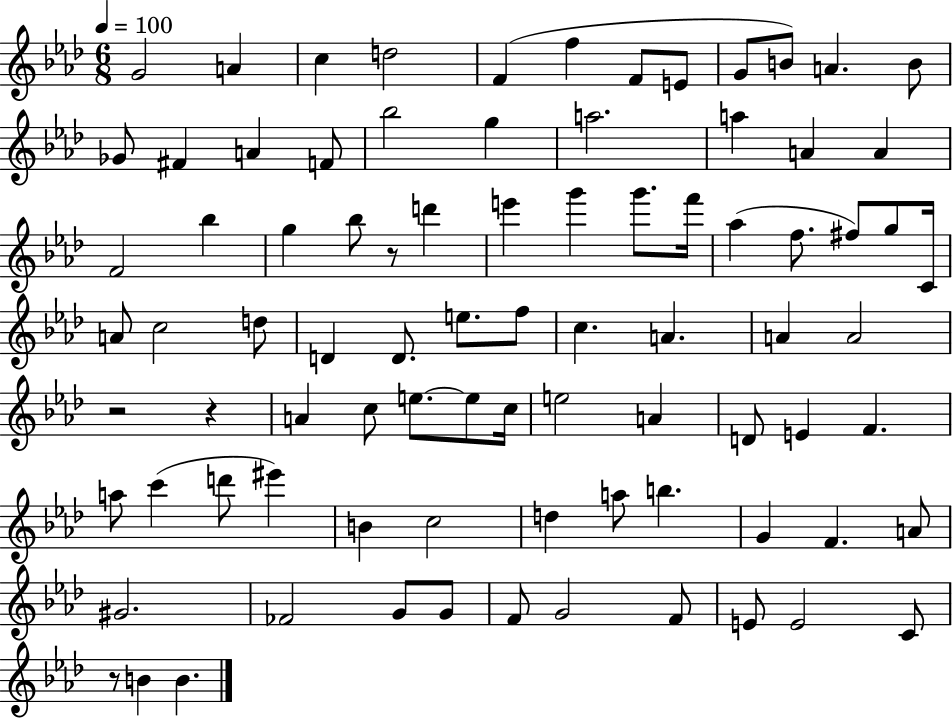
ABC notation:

X:1
T:
M:6/8
L:1/8
Q:1/4=100
K:Ab
G4 =A2 | c2 =d4 | (F2 f2 F =E | G =B) =A3 =B |
_G ^F2 =A2 =F | b4 g2 | =a6 | =a2 =A2 =A2 |
F4 b2 | g2 b z =d'2 | =e'2 g'2 g'3/2 f'/2 | (a2 f3/2 ^f) g C/2 |
=A c4 =d | =D2 =D3/2 =e3/2 f | c3 =A3 | =A2 =A4 |
z4 z2 | =A2 c =e3/2- =e c/2 | =e4 =A2 | =D =E2 F3 |
=a (c'2 =d' ^e'2) | =B2 c4 | =d2 =a =b3 | G2 F3 =A |
^G6 | _F4 G G | F G4 F | =E =E4 C |
z =B2 =B3 |]